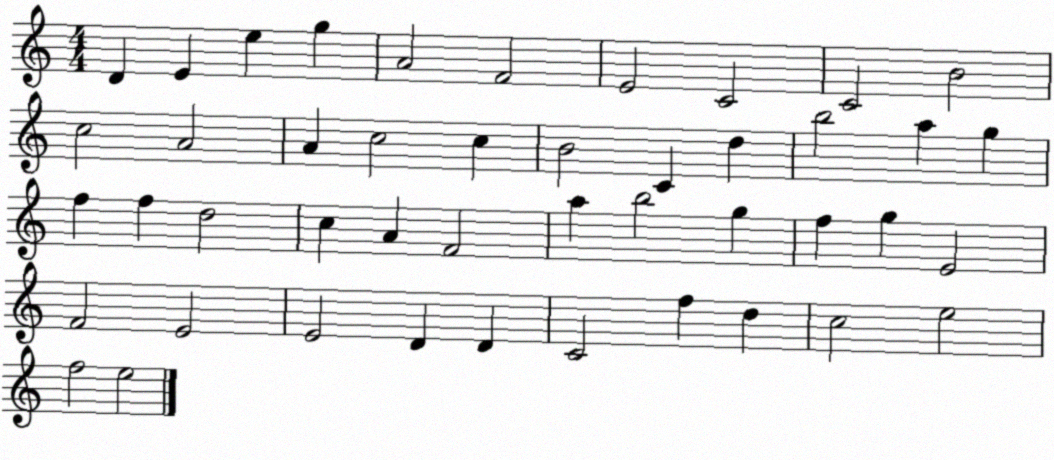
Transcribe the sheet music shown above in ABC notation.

X:1
T:
M:4/4
L:1/8
K:C
D2 E2 e2 g2 | A4 F4 | E4 C4 | C4 B4 |
c4 A4 | A2 c4 c2 | B4 C2 d2 | b4 a2 g2 |
f2 f2 d4 | c2 A2 F4 | a2 b4 g2 | f2 g2 E4 |
F4 E4 | E4 D2 D2 | C4 f2 d2 | c4 e4 |
f4 e4 |]